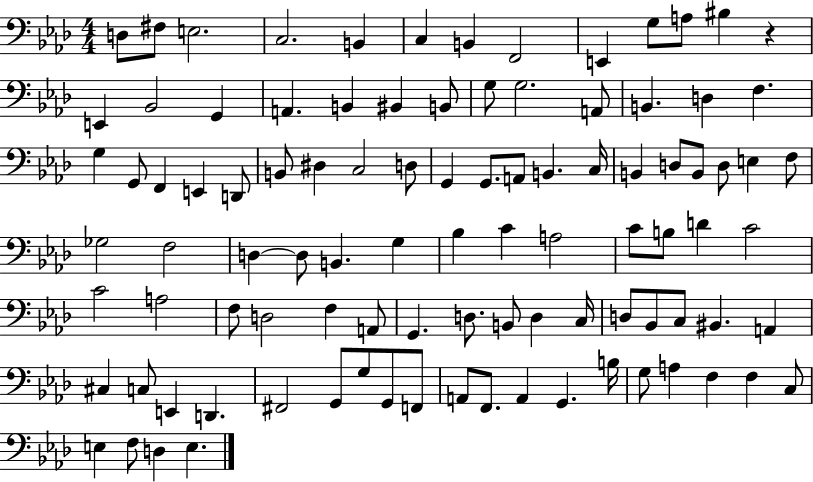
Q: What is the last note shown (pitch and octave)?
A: E3